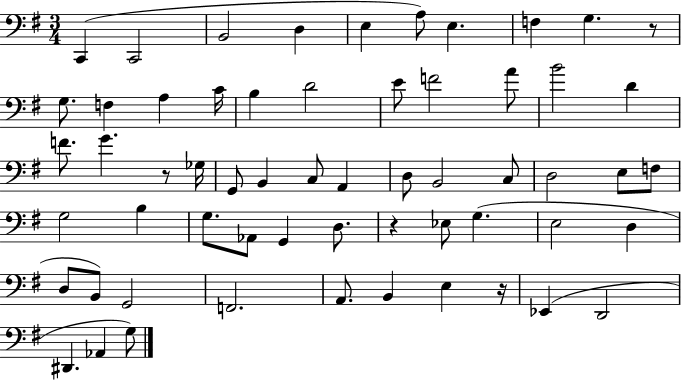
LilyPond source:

{
  \clef bass
  \numericTimeSignature
  \time 3/4
  \key g \major
  c,4( c,2 | b,2 d4 | e4 a8) e4. | f4 g4. r8 | \break g8. f4 a4 c'16 | b4 d'2 | e'8 f'2 a'8 | b'2 d'4 | \break f'8. g'4. r8 ges16 | g,8 b,4 c8 a,4 | d8 b,2 c8 | d2 e8 f8 | \break g2 b4 | g8. aes,8 g,4 d8. | r4 ees8 g4.( | e2 d4 | \break d8 b,8) g,2 | f,2. | a,8. b,4 e4 r16 | ees,4( d,2 | \break dis,4. aes,4 g8) | \bar "|."
}